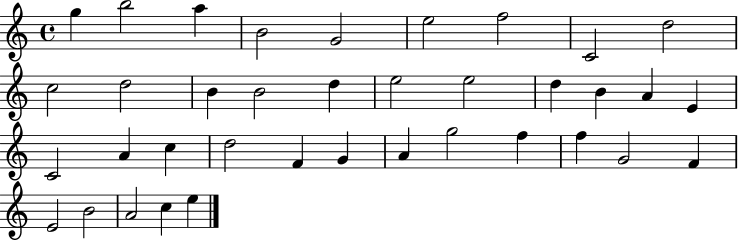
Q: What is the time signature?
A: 4/4